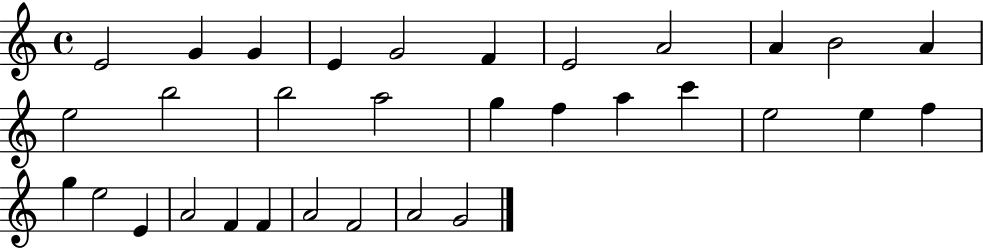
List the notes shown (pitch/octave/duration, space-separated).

E4/h G4/q G4/q E4/q G4/h F4/q E4/h A4/h A4/q B4/h A4/q E5/h B5/h B5/h A5/h G5/q F5/q A5/q C6/q E5/h E5/q F5/q G5/q E5/h E4/q A4/h F4/q F4/q A4/h F4/h A4/h G4/h